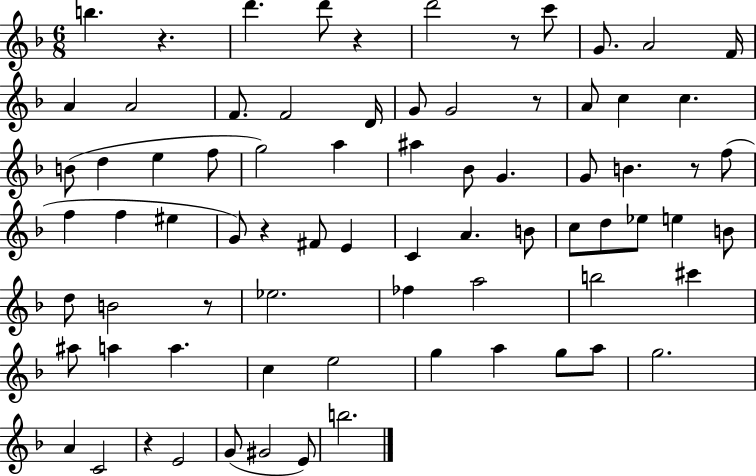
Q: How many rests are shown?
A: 8